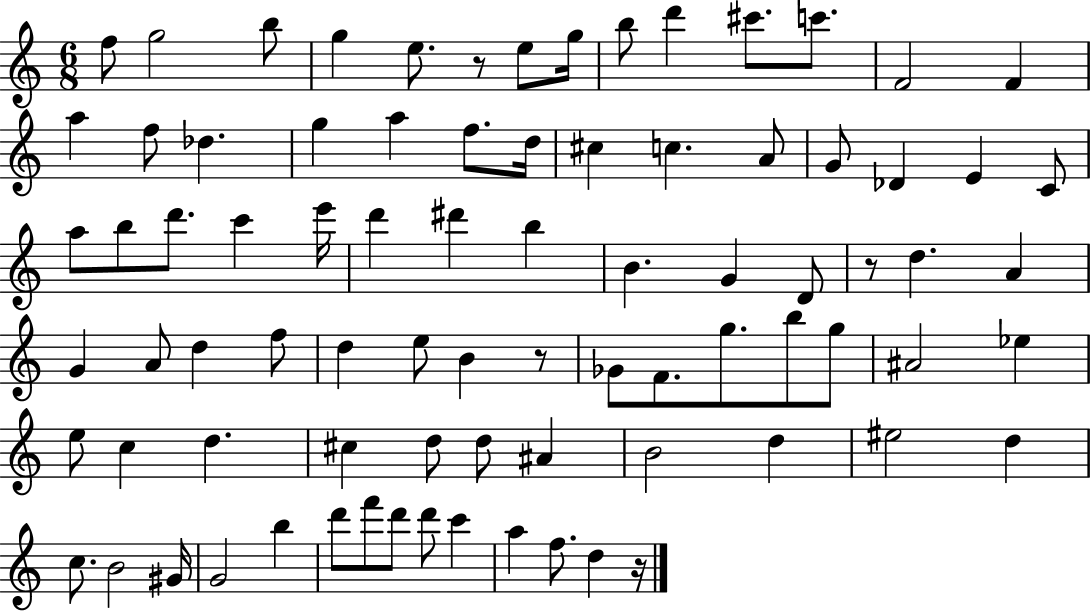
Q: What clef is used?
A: treble